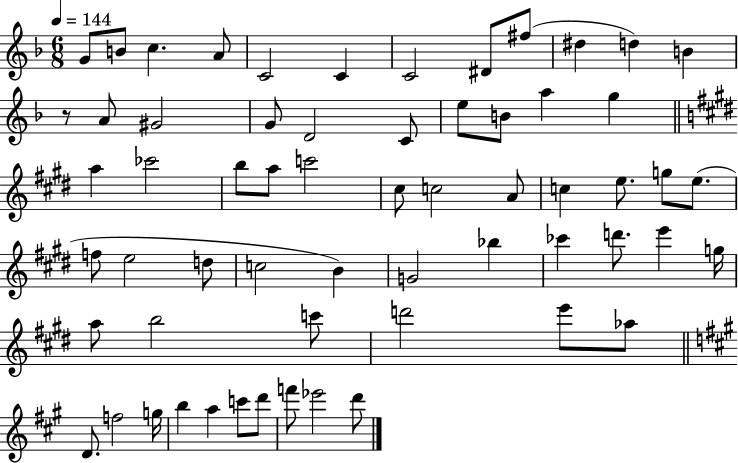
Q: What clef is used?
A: treble